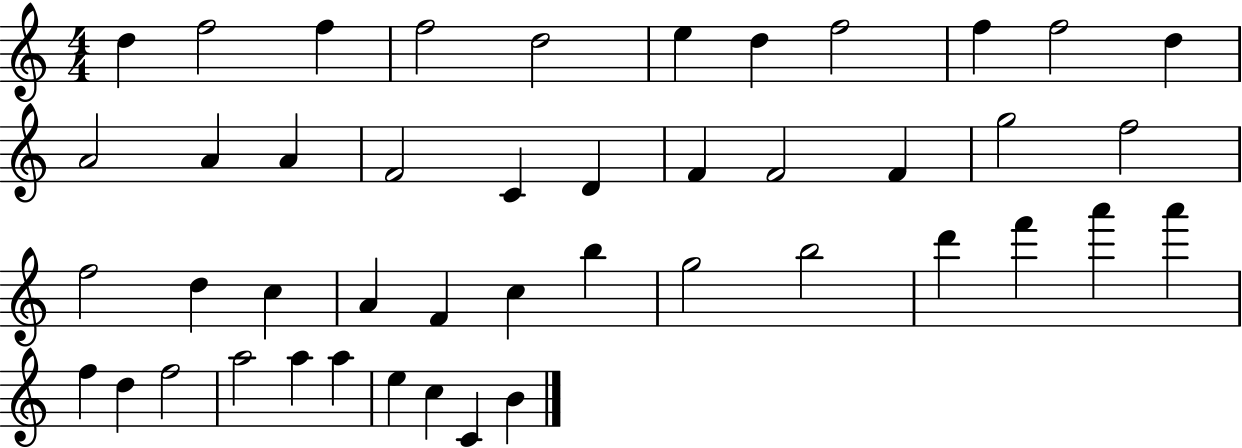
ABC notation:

X:1
T:
M:4/4
L:1/8
K:C
d2 f4 f2 | f4 d4 | e2 d2 f4 | f2 f4 d2 |
A4 A2 A2 | F4 C2 D2 | F2 F4 F2 | g4 f4 |
f4 d2 c2 | A2 F2 c2 b2 | g4 b4 | d'2 f'2 a'2 a'2 |
f2 d2 f4 | a4 a2 a2 | e2 c2 C2 B2 |]